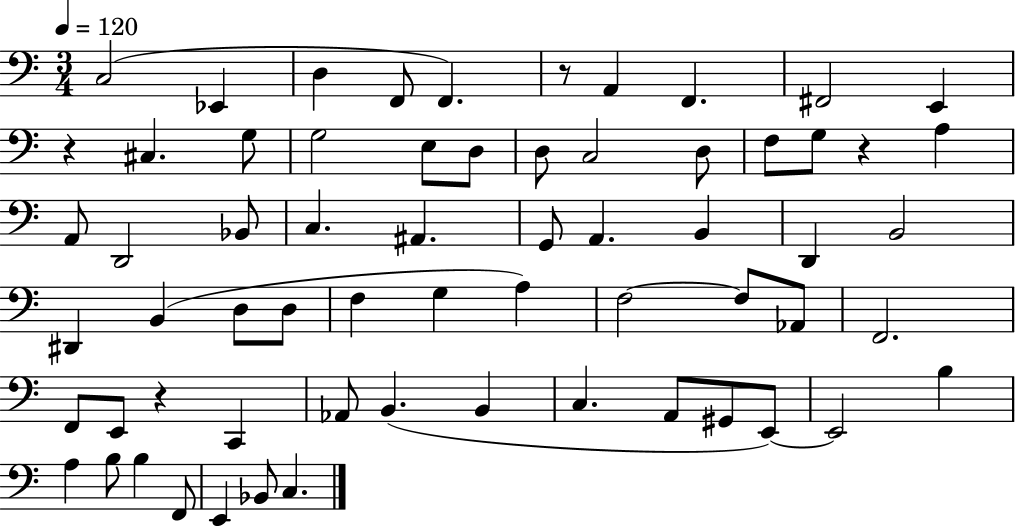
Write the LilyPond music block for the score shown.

{
  \clef bass
  \numericTimeSignature
  \time 3/4
  \key c \major
  \tempo 4 = 120
  c2( ees,4 | d4 f,8 f,4.) | r8 a,4 f,4. | fis,2 e,4 | \break r4 cis4. g8 | g2 e8 d8 | d8 c2 d8 | f8 g8 r4 a4 | \break a,8 d,2 bes,8 | c4. ais,4. | g,8 a,4. b,4 | d,4 b,2 | \break dis,4 b,4( d8 d8 | f4 g4 a4) | f2~ f8 aes,8 | f,2. | \break f,8 e,8 r4 c,4 | aes,8 b,4.( b,4 | c4. a,8 gis,8 e,8~) | e,2 b4 | \break a4 b8 b4 f,8 | e,4 bes,8 c4. | \bar "|."
}